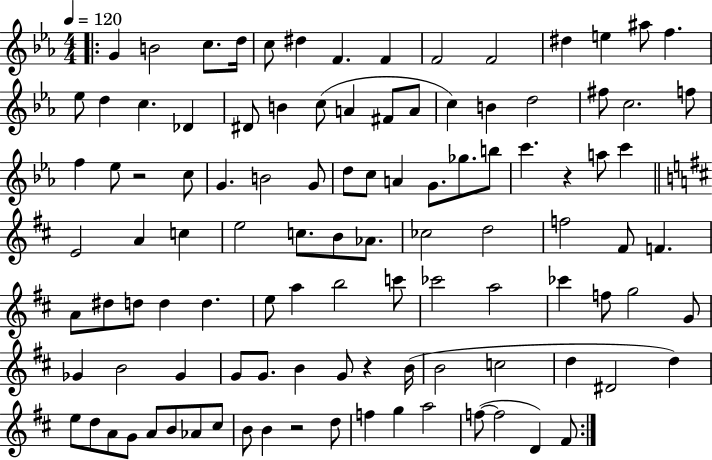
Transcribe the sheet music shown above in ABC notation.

X:1
T:
M:4/4
L:1/8
Q:1/4=120
K:Eb
|: G2 =B4 c3/2 d/2 | c ^d2 F3 F2 | F4 F4 | ^d2 =e2 ^a f3 |
e d2 c3 _D2 | ^D =B2 (c =A2 ^F =A | c2) =B2 d4 | ^f c6 =f |
f2 e z4 c | G3 =B4 G | d c =A2 G3/2 _g3/2 =b | c'3 z2 =a c'2 ||
K:D
E4 A2 =c2 | e4 =c3/2 B _A3/2 | _c4 d4 | =f4 ^F =F3 |
A ^d =d =d2 =d3 | e a2 b4 =c' | _c'4 a4 | _c'2 =f g4 G |
_G2 B4 _G2 | G G3/2 B2 G z2 (B/2 | B4 =c4 | d2 ^D4 =d2) |
e d A G A B _A c | B B2 z4 d | =f2 g2 a4 | (=f- =f4 D2) ^F :|